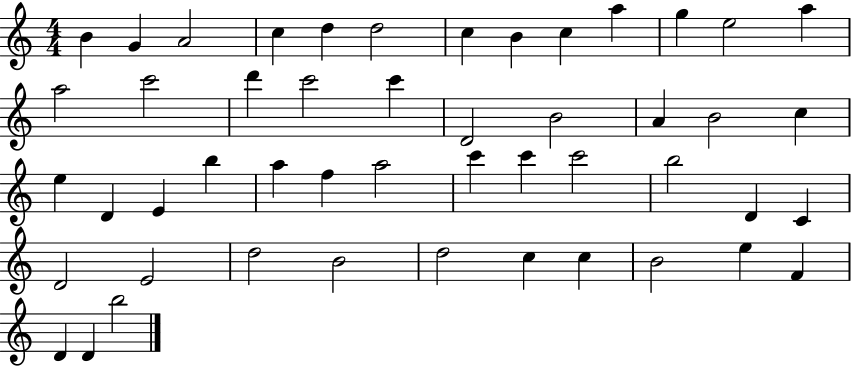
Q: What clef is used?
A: treble